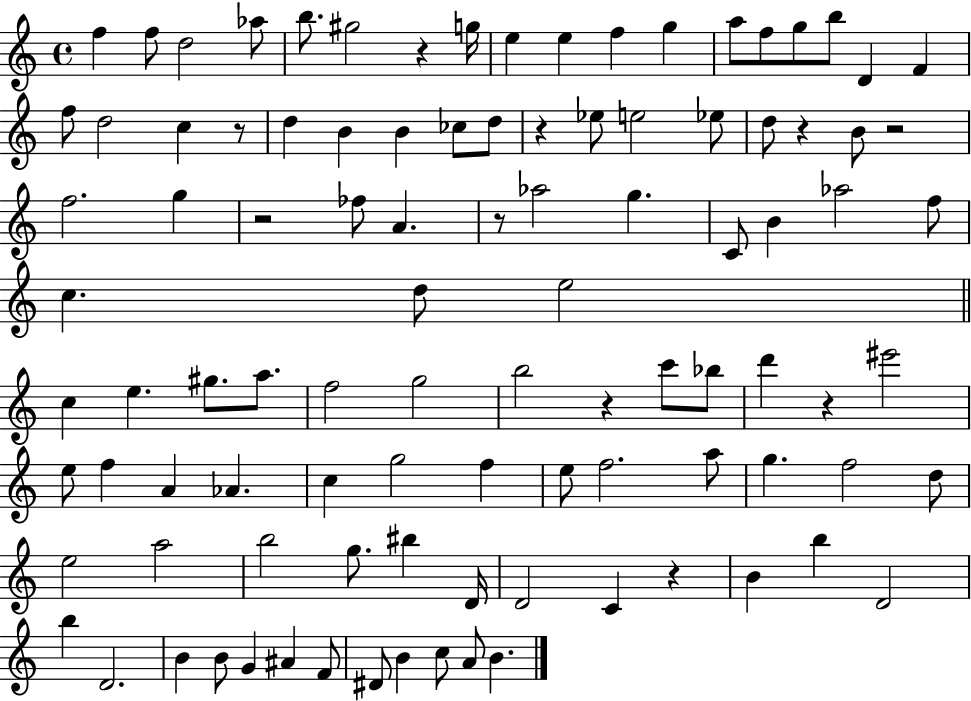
F5/q F5/e D5/h Ab5/e B5/e. G#5/h R/q G5/s E5/q E5/q F5/q G5/q A5/e F5/e G5/e B5/e D4/q F4/q F5/e D5/h C5/q R/e D5/q B4/q B4/q Cb5/e D5/e R/q Eb5/e E5/h Eb5/e D5/e R/q B4/e R/h F5/h. G5/q R/h Fb5/e A4/q. R/e Ab5/h G5/q. C4/e B4/q Ab5/h F5/e C5/q. D5/e E5/h C5/q E5/q. G#5/e. A5/e. F5/h G5/h B5/h R/q C6/e Bb5/e D6/q R/q E#6/h E5/e F5/q A4/q Ab4/q. C5/q G5/h F5/q E5/e F5/h. A5/e G5/q. F5/h D5/e E5/h A5/h B5/h G5/e. B#5/q D4/s D4/h C4/q R/q B4/q B5/q D4/h B5/q D4/h. B4/q B4/e G4/q A#4/q F4/e D#4/e B4/q C5/e A4/e B4/q.